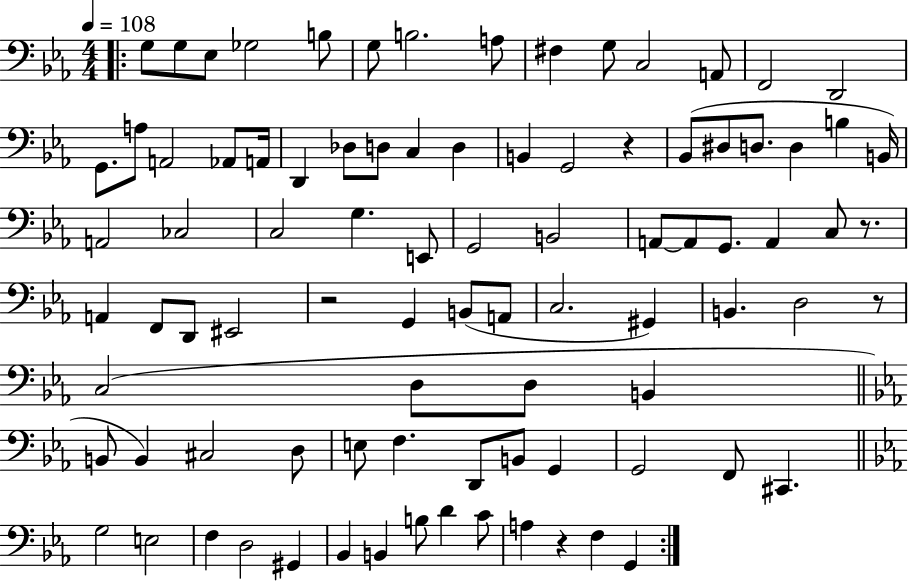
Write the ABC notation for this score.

X:1
T:
M:4/4
L:1/8
Q:1/4=108
K:Eb clef=bass
|: G, G, E, _G,4 =B, | G, =B,6 =A, | ^F,2 G, C,4 =A,, | F,,4 D,,4 |
G,,3/2 =A, =A,,4 _A,, =A,,/2 | D,,2 _D, =D, C,2 =D,2 | =B,,2 G,,4 z2 | (B,, ^D, =D,3/2 =D,2 =B,2 =B,,/2) |
=A,,4 _C,4 | C,4 G,3 =E,, | G,,4 =B,,4 | =A,,- =A,, G,,3/2 =A,,2 C, z3/2 |
=A,,2 F,, D,, ^E,,4 | z4 G,,2 (=B,, =A,, | C,6 ^G,,2) | =B,,3 D,4 z |
(C,4 D, D, =B,,2 ||
K:Eb clef=bass
=B,, =B,,2) ^C,4 D, | =E, F,3 D,, =B,, G,,2 | G,,4 F,, ^C,,3 ||
K:Eb clef=bass
G,4 =E,4 | F,2 D,4 ^G,,2 | B,,2 =B,,2 =B, D2 C | =A,2 z2 F,2 G,,2 :|